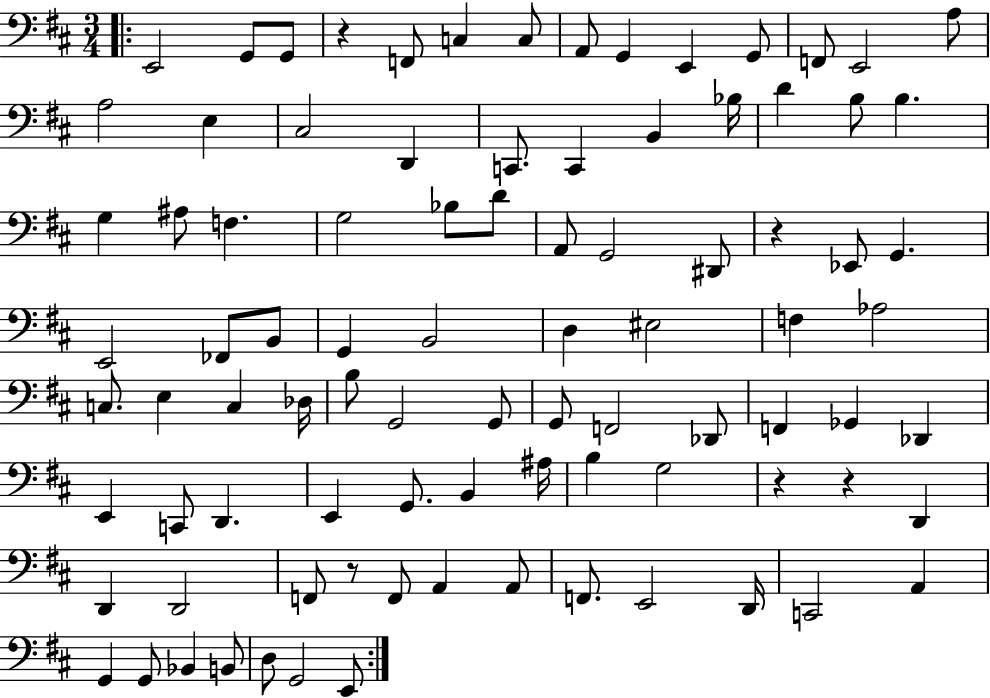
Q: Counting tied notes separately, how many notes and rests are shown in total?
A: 90